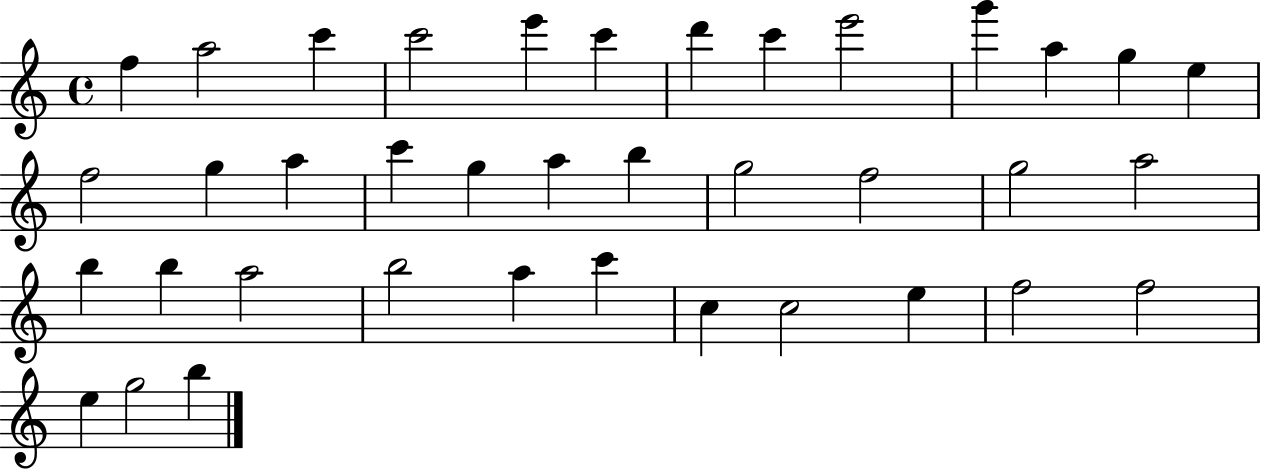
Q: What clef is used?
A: treble